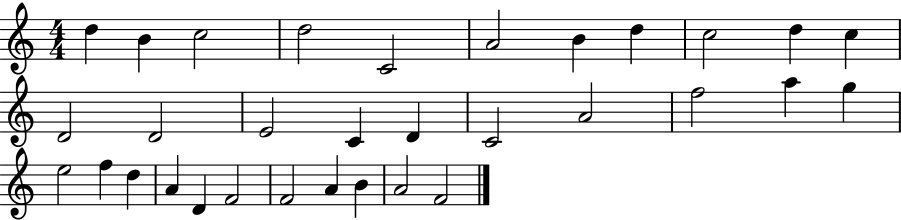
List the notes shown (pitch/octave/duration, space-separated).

D5/q B4/q C5/h D5/h C4/h A4/h B4/q D5/q C5/h D5/q C5/q D4/h D4/h E4/h C4/q D4/q C4/h A4/h F5/h A5/q G5/q E5/h F5/q D5/q A4/q D4/q F4/h F4/h A4/q B4/q A4/h F4/h